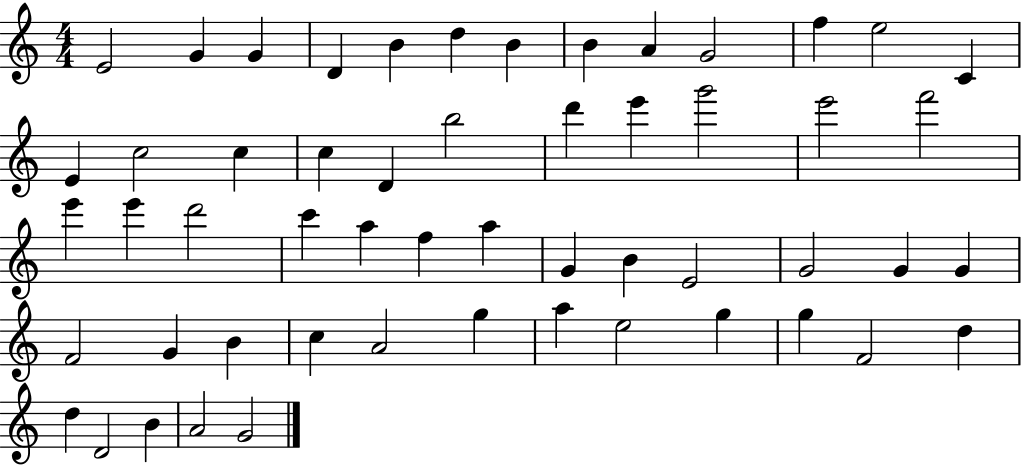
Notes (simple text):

E4/h G4/q G4/q D4/q B4/q D5/q B4/q B4/q A4/q G4/h F5/q E5/h C4/q E4/q C5/h C5/q C5/q D4/q B5/h D6/q E6/q G6/h E6/h F6/h E6/q E6/q D6/h C6/q A5/q F5/q A5/q G4/q B4/q E4/h G4/h G4/q G4/q F4/h G4/q B4/q C5/q A4/h G5/q A5/q E5/h G5/q G5/q F4/h D5/q D5/q D4/h B4/q A4/h G4/h